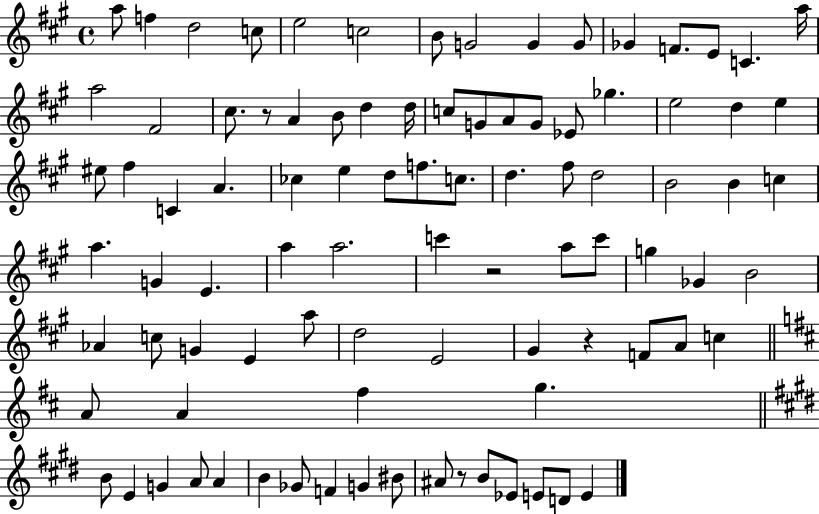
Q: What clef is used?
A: treble